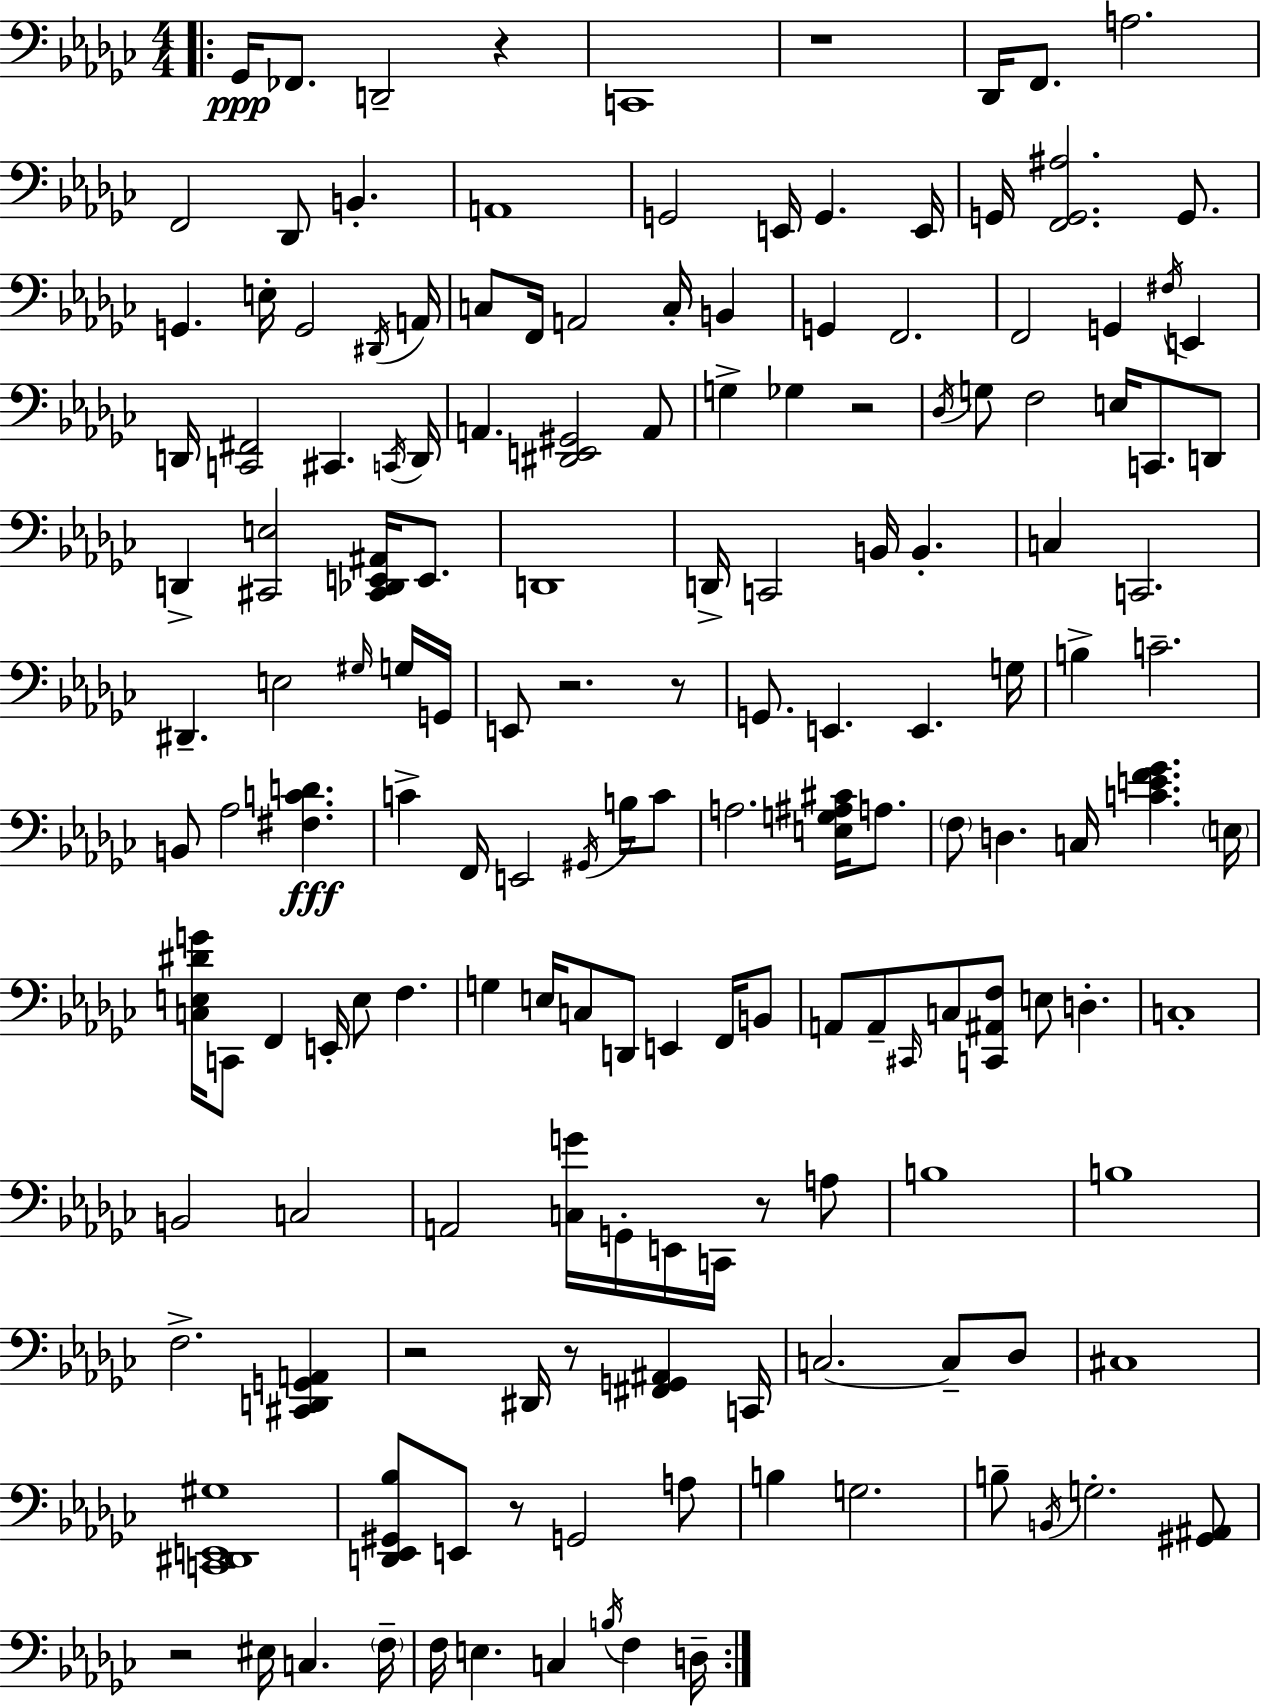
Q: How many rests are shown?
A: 10